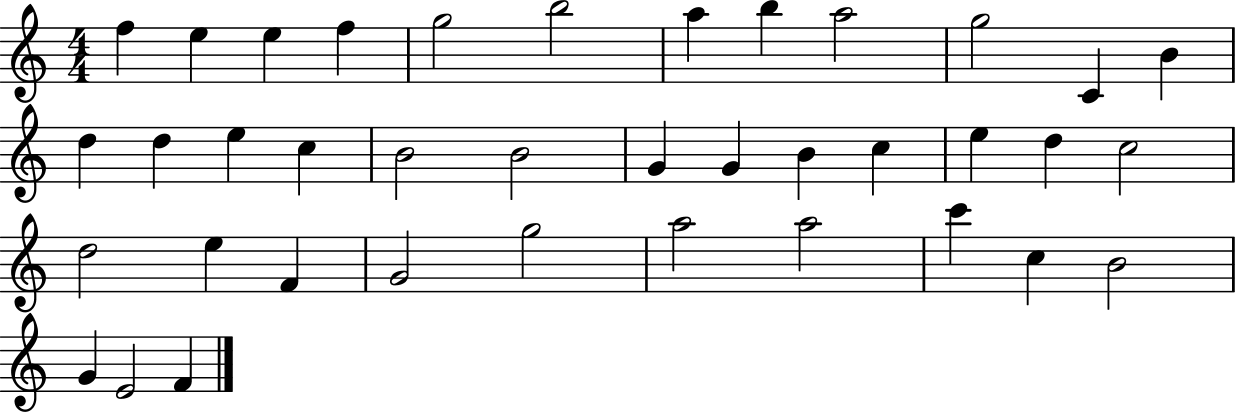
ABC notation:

X:1
T:
M:4/4
L:1/8
K:C
f2 e2 e2 f2 | g4 b4 | a2 b2 a4 | g4 C2 B2 |
d2 d2 e2 c2 | B4 B4 | G2 G2 B2 c2 | e2 d2 c4 |
d4 e2 F2 | G4 g4 | a4 a4 | c'2 c2 B4 |
G2 E4 F2 |]